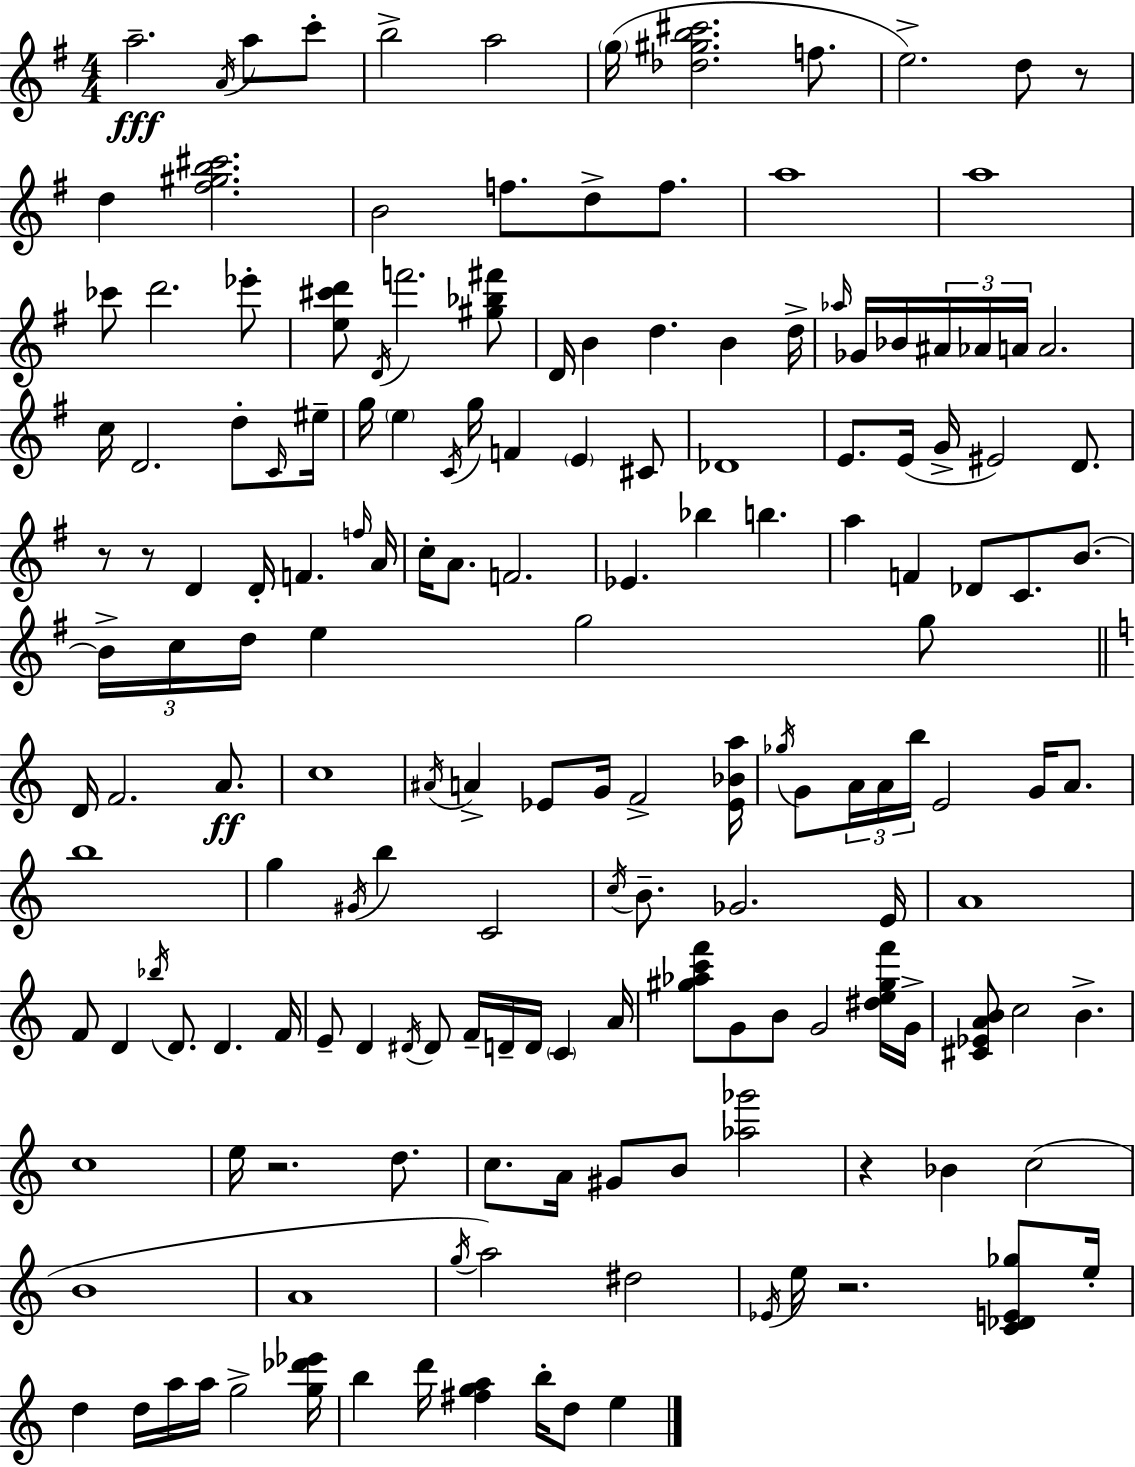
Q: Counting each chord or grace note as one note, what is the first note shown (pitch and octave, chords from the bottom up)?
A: A5